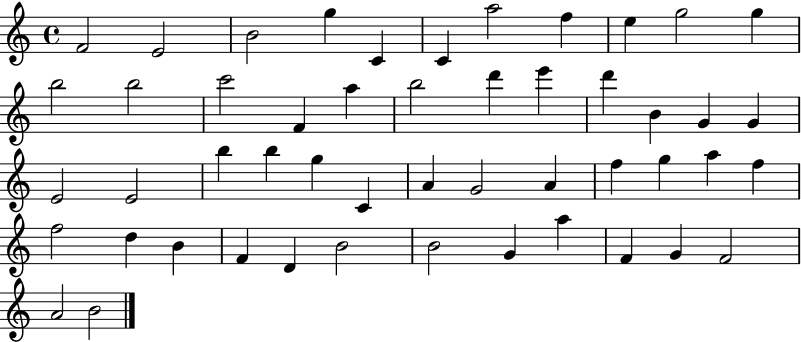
X:1
T:
M:C
L:1/8
K:C
F4 E4 | B4 g2 C2 | C2 a4 f2 | e2 g4 g2 |
b4 b4 | c'4 F2 a2 | b4 d'2 e'2 | d'2 B2 G2 G2 |
E4 E4 | b2 b2 g2 C2 | A2 G4 A2 | f2 g2 a2 f2 |
f4 d2 B2 | F2 D2 B4 | B4 G2 a2 | F2 G2 F4 |
A4 B4 |]